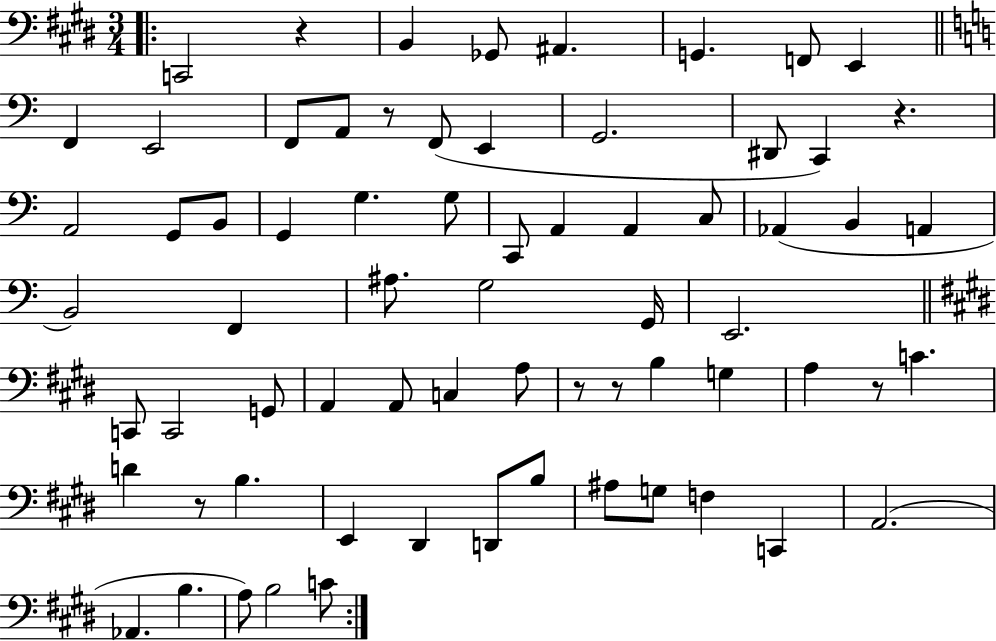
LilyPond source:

{
  \clef bass
  \numericTimeSignature
  \time 3/4
  \key e \major
  \repeat volta 2 { \bar ".|:" c,2 r4 | b,4 ges,8 ais,4. | g,4. f,8 e,4 | \bar "||" \break \key c \major f,4 e,2 | f,8 a,8 r8 f,8( e,4 | g,2. | dis,8 c,4) r4. | \break a,2 g,8 b,8 | g,4 g4. g8 | c,8 a,4 a,4 c8 | aes,4( b,4 a,4 | \break b,2) f,4 | ais8. g2 g,16 | e,2. | \bar "||" \break \key e \major c,8 c,2 g,8 | a,4 a,8 c4 a8 | r8 r8 b4 g4 | a4 r8 c'4. | \break d'4 r8 b4. | e,4 dis,4 d,8 b8 | ais8 g8 f4 c,4 | a,2.( | \break aes,4. b4. | a8) b2 c'8 | }
}